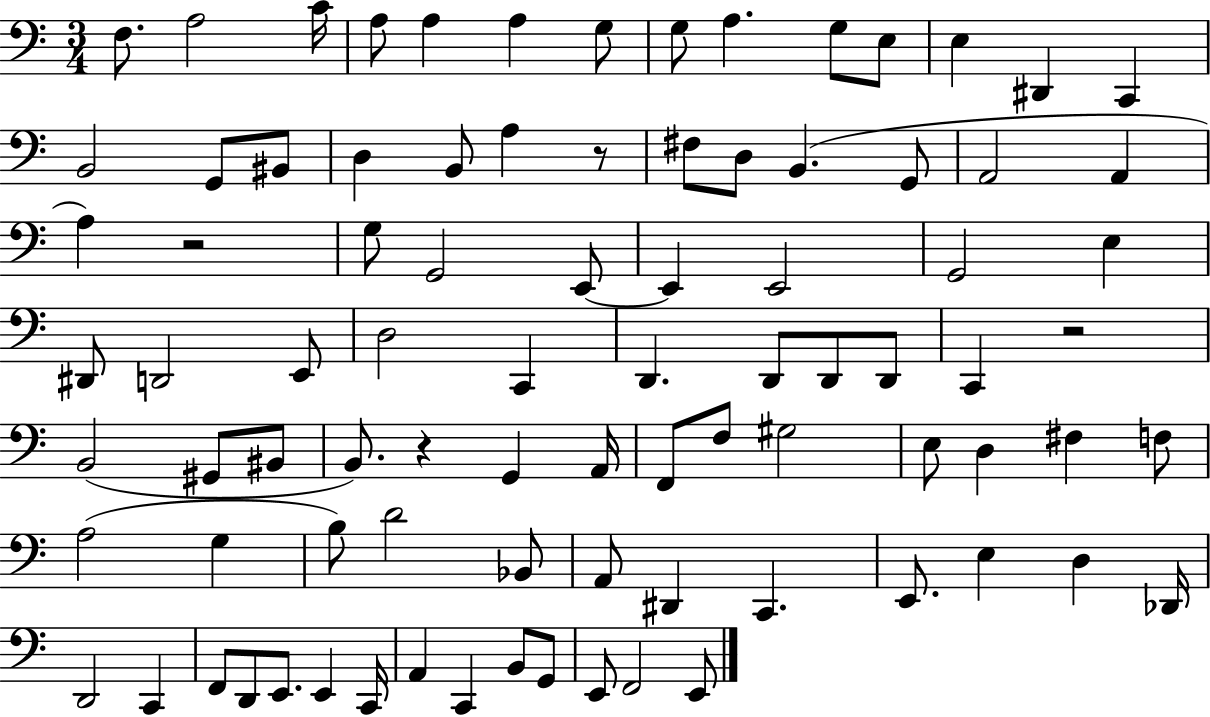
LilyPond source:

{
  \clef bass
  \numericTimeSignature
  \time 3/4
  \key c \major
  f8. a2 c'16 | a8 a4 a4 g8 | g8 a4. g8 e8 | e4 dis,4 c,4 | \break b,2 g,8 bis,8 | d4 b,8 a4 r8 | fis8 d8 b,4.( g,8 | a,2 a,4 | \break a4) r2 | g8 g,2 e,8~ | e,4 e,2 | g,2 e4 | \break dis,8 d,2 e,8 | d2 c,4 | d,4. d,8 d,8 d,8 | c,4 r2 | \break b,2( gis,8 bis,8 | b,8.) r4 g,4 a,16 | f,8 f8 gis2 | e8 d4 fis4 f8 | \break a2( g4 | b8) d'2 bes,8 | a,8 dis,4 c,4. | e,8. e4 d4 des,16 | \break d,2 c,4 | f,8 d,8 e,8. e,4 c,16 | a,4 c,4 b,8 g,8 | e,8 f,2 e,8 | \break \bar "|."
}